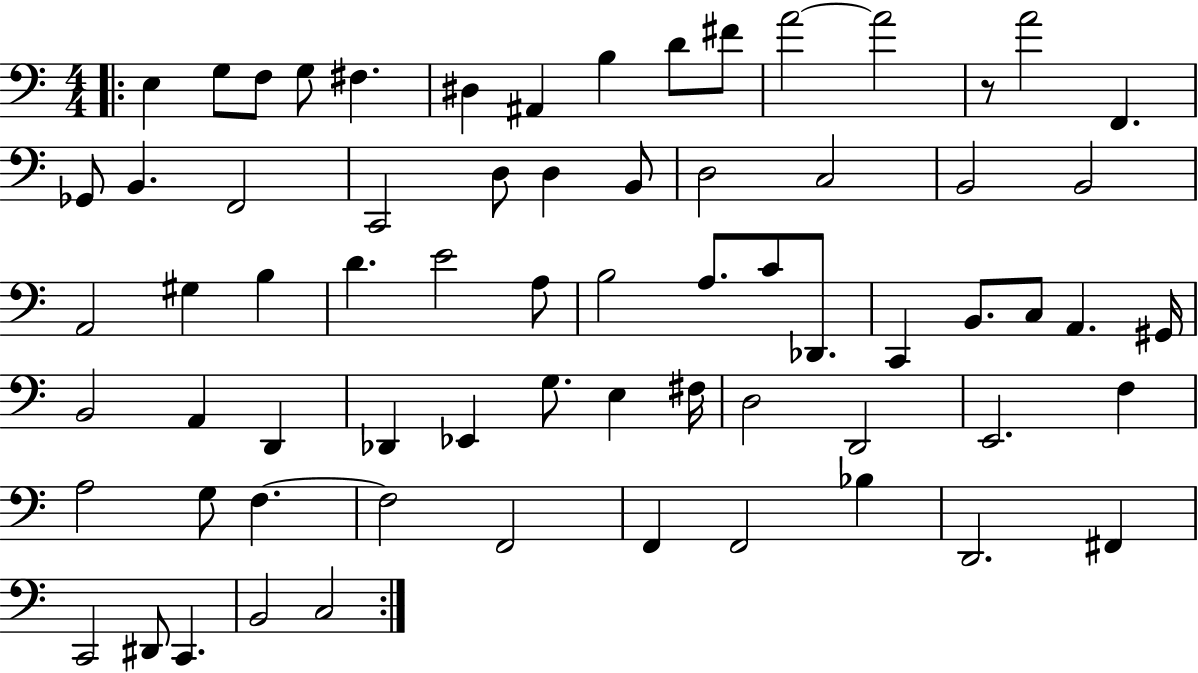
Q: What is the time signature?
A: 4/4